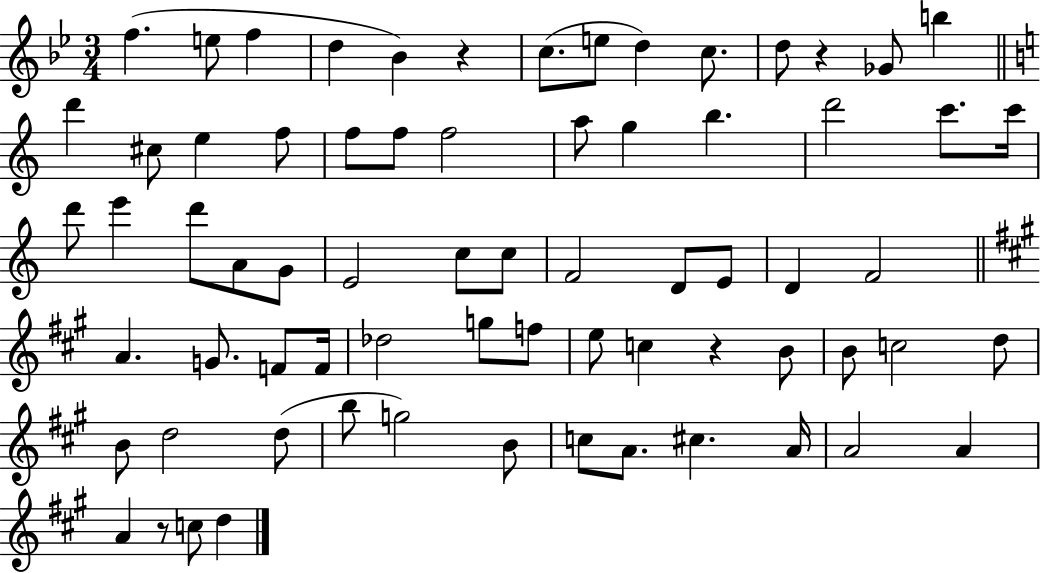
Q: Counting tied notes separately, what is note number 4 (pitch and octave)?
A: D5